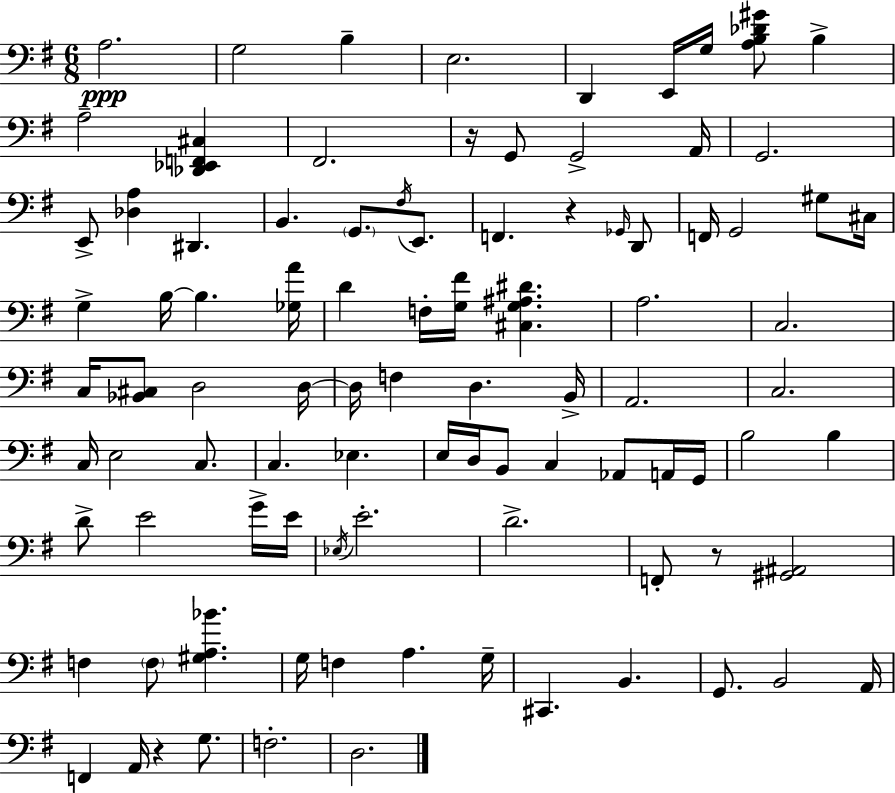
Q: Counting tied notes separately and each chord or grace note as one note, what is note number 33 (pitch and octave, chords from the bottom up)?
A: B3